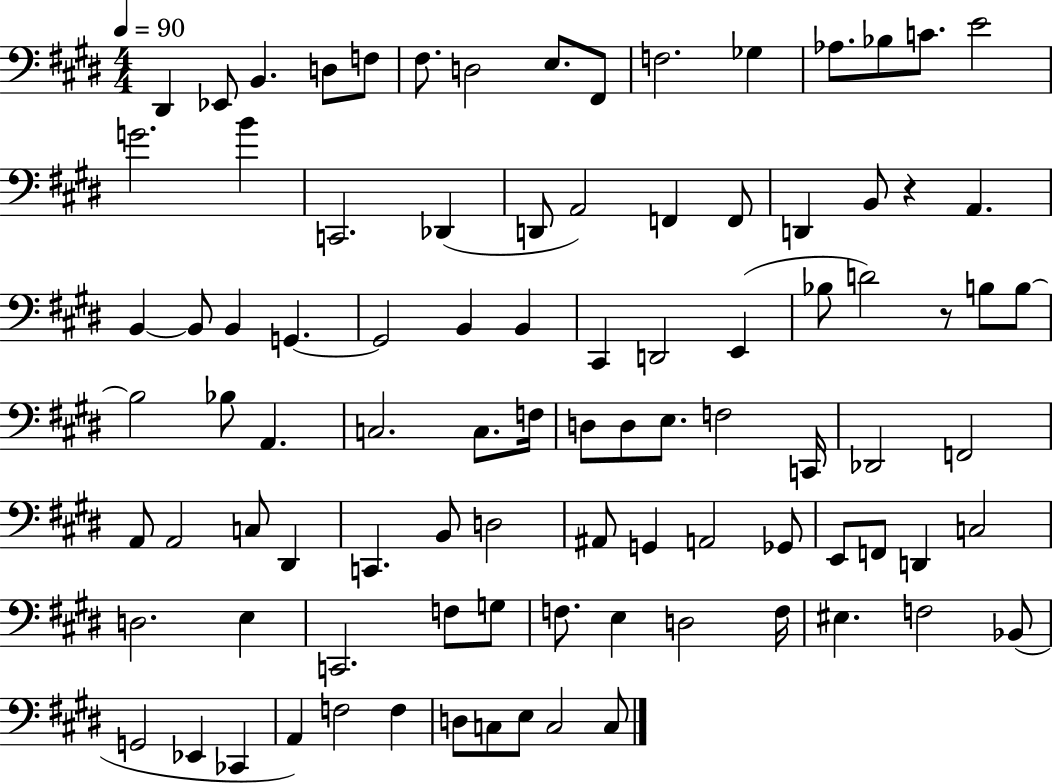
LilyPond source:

{
  \clef bass
  \numericTimeSignature
  \time 4/4
  \key e \major
  \tempo 4 = 90
  dis,4 ees,8 b,4. d8 f8 | fis8. d2 e8. fis,8 | f2. ges4 | aes8. bes8 c'8. e'2 | \break g'2. b'4 | c,2. des,4( | d,8 a,2) f,4 f,8 | d,4 b,8 r4 a,4. | \break b,4~ b,8 b,4 g,4.~ | g,2 b,4 b,4 | cis,4 d,2 e,4( | bes8 d'2) r8 b8 b8~ | \break b2 bes8 a,4. | c2. c8. f16 | d8 d8 e8. f2 c,16 | des,2 f,2 | \break a,8 a,2 c8 dis,4 | c,4. b,8 d2 | ais,8 g,4 a,2 ges,8 | e,8 f,8 d,4 c2 | \break d2. e4 | c,2. f8 g8 | f8. e4 d2 f16 | eis4. f2 bes,8( | \break g,2 ees,4 ces,4 | a,4) f2 f4 | d8 c8 e8 c2 c8 | \bar "|."
}